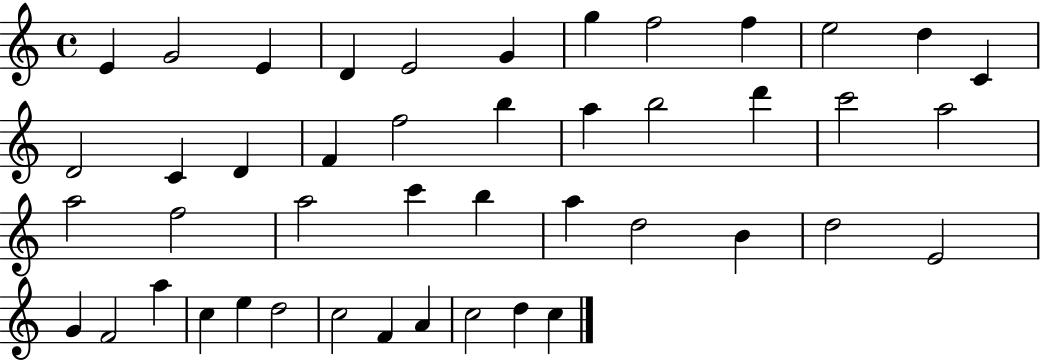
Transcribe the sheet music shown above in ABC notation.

X:1
T:
M:C
L:1/8
K:C
E2 G4 E2 | D2 E4 G2 | g2 f4 f2 | e4 d2 C2 |
D4 C2 D2 | F2 f4 b2 | a2 b4 d'2 | c'4 a4 |
a4 f4 | a4 c'2 b2 | a2 d4 B2 | d4 E4 |
G2 F4 a2 | c2 e2 d4 | c4 F2 A2 | c4 d2 c2 |]